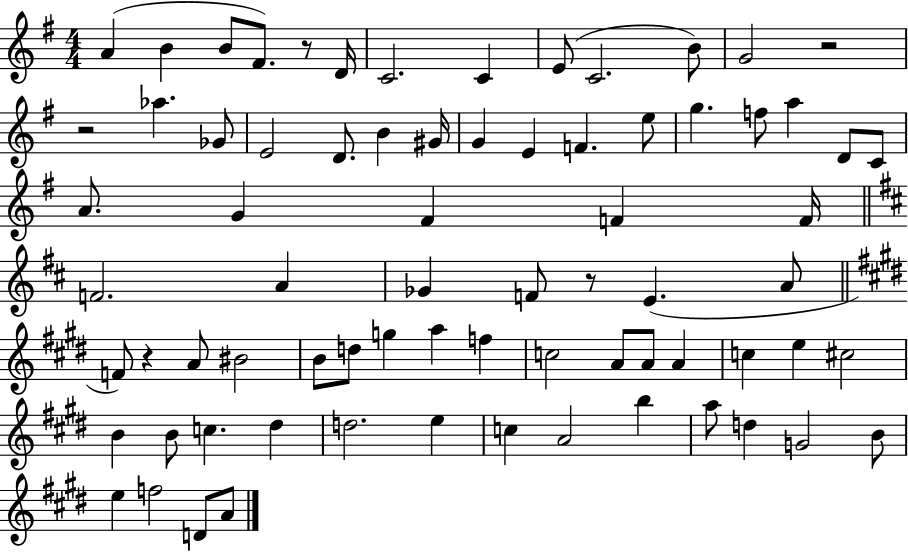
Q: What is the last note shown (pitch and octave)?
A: A4